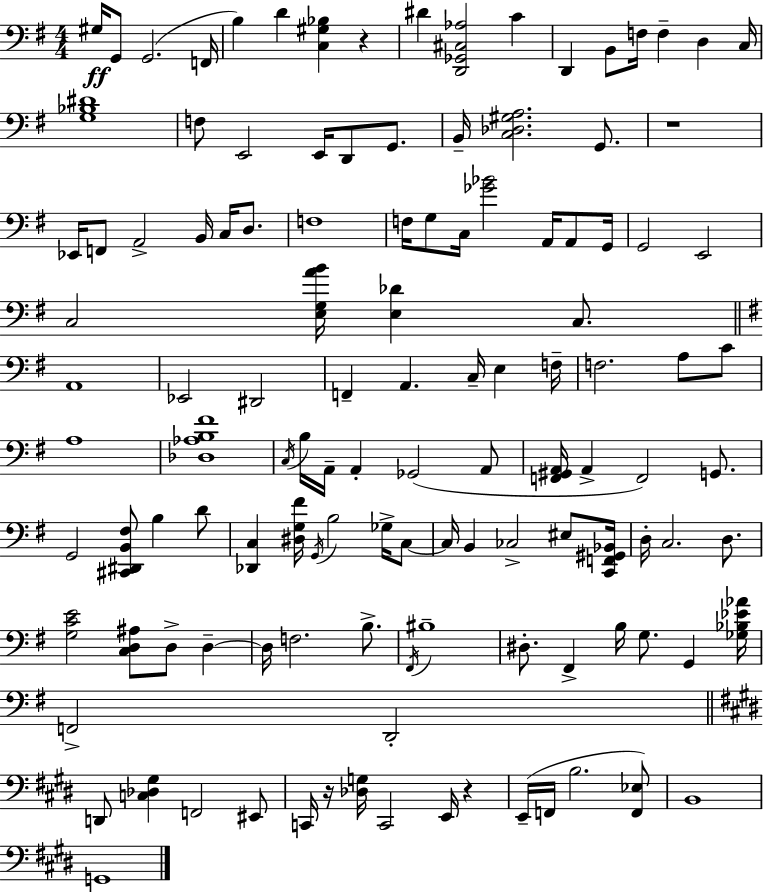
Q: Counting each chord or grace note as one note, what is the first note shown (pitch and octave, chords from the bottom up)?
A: G#3